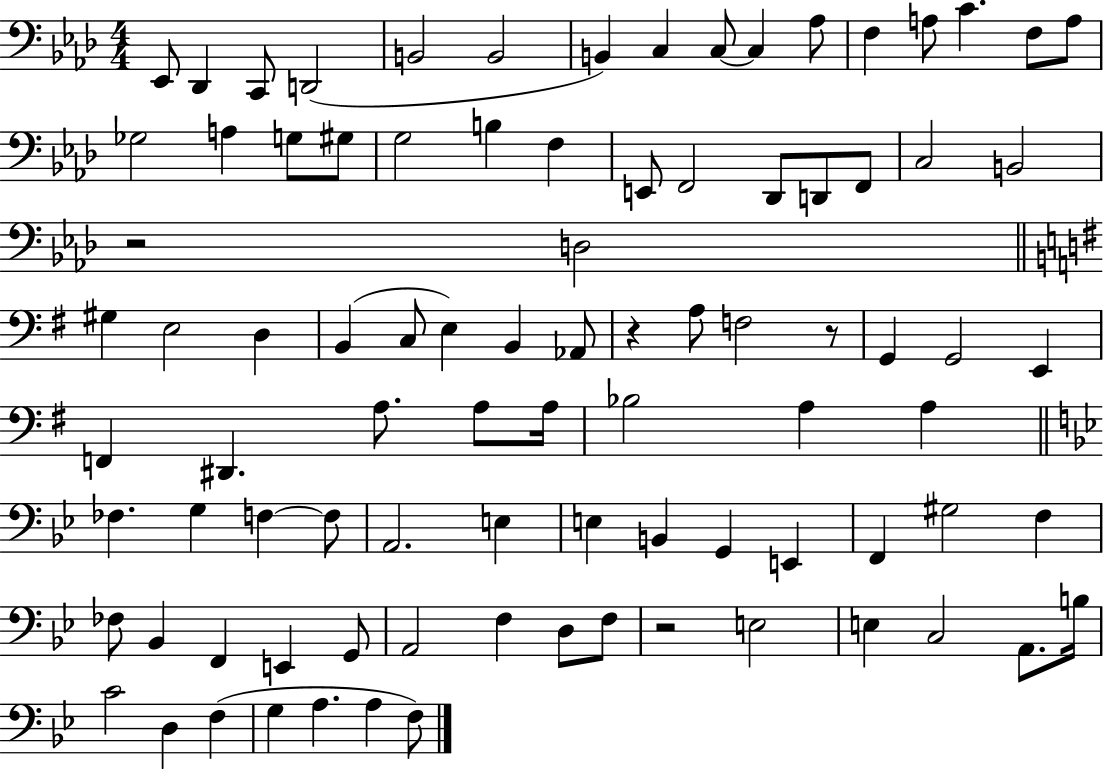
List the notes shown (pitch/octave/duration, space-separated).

Eb2/e Db2/q C2/e D2/h B2/h B2/h B2/q C3/q C3/e C3/q Ab3/e F3/q A3/e C4/q. F3/e A3/e Gb3/h A3/q G3/e G#3/e G3/h B3/q F3/q E2/e F2/h Db2/e D2/e F2/e C3/h B2/h R/h D3/h G#3/q E3/h D3/q B2/q C3/e E3/q B2/q Ab2/e R/q A3/e F3/h R/e G2/q G2/h E2/q F2/q D#2/q. A3/e. A3/e A3/s Bb3/h A3/q A3/q Fb3/q. G3/q F3/q F3/e A2/h. E3/q E3/q B2/q G2/q E2/q F2/q G#3/h F3/q Fb3/e Bb2/q F2/q E2/q G2/e A2/h F3/q D3/e F3/e R/h E3/h E3/q C3/h A2/e. B3/s C4/h D3/q F3/q G3/q A3/q. A3/q F3/e